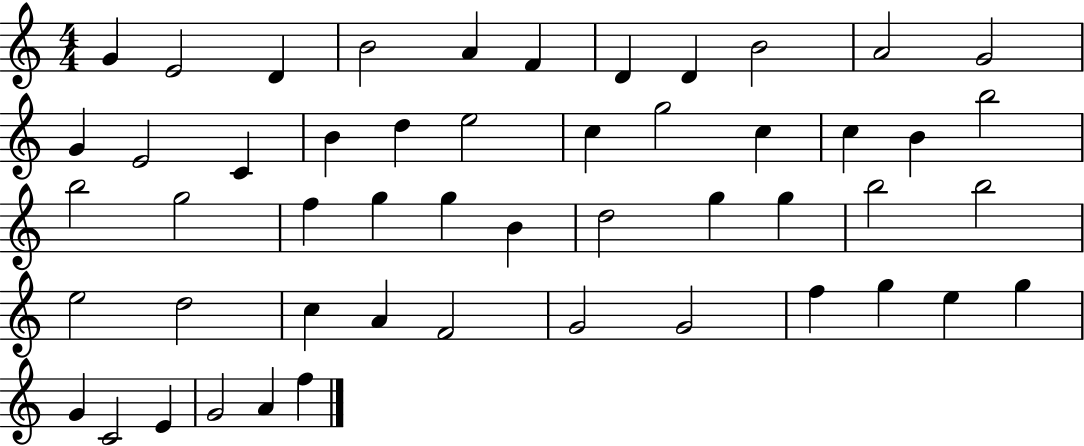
G4/q E4/h D4/q B4/h A4/q F4/q D4/q D4/q B4/h A4/h G4/h G4/q E4/h C4/q B4/q D5/q E5/h C5/q G5/h C5/q C5/q B4/q B5/h B5/h G5/h F5/q G5/q G5/q B4/q D5/h G5/q G5/q B5/h B5/h E5/h D5/h C5/q A4/q F4/h G4/h G4/h F5/q G5/q E5/q G5/q G4/q C4/h E4/q G4/h A4/q F5/q